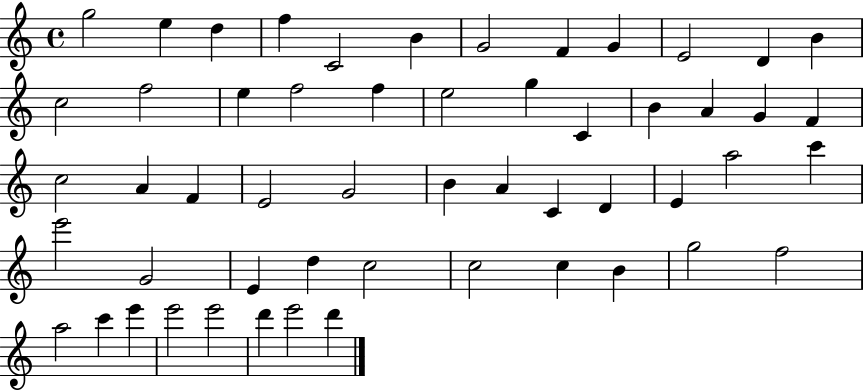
X:1
T:
M:C
L:1/8
K:C
g4 e2 d2 | f2 C4 B2 | G4 F2 G2 | E4 D2 B2 |
c4 f4 | e2 f4 f2 | e4 g2 C2 | B2 A2 G2 F2 |
c4 A2 F2 | E4 G4 | B2 A2 C2 D2 | E2 a4 c'2 |
e'4 G4 | E2 d2 c4 | c4 c2 B2 | g4 f4 |
a4 c'2 e'2 | e'4 e'4 | d'2 e'4 d'2 |]